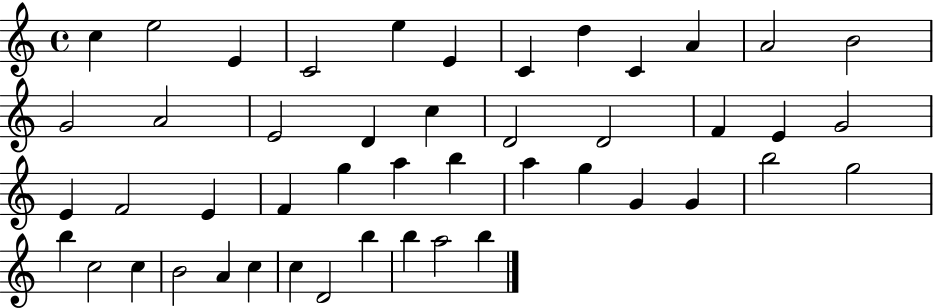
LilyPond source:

{
  \clef treble
  \time 4/4
  \defaultTimeSignature
  \key c \major
  c''4 e''2 e'4 | c'2 e''4 e'4 | c'4 d''4 c'4 a'4 | a'2 b'2 | \break g'2 a'2 | e'2 d'4 c''4 | d'2 d'2 | f'4 e'4 g'2 | \break e'4 f'2 e'4 | f'4 g''4 a''4 b''4 | a''4 g''4 g'4 g'4 | b''2 g''2 | \break b''4 c''2 c''4 | b'2 a'4 c''4 | c''4 d'2 b''4 | b''4 a''2 b''4 | \break \bar "|."
}